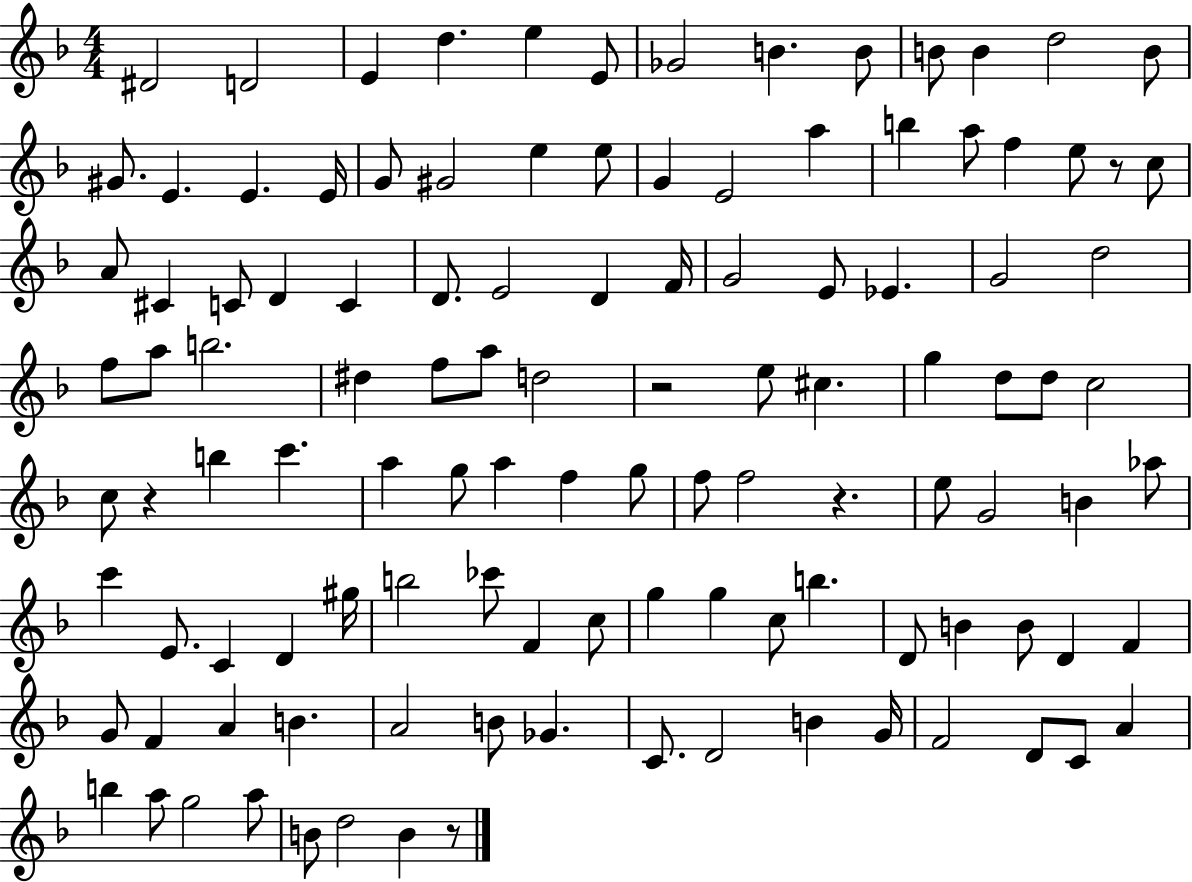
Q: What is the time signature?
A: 4/4